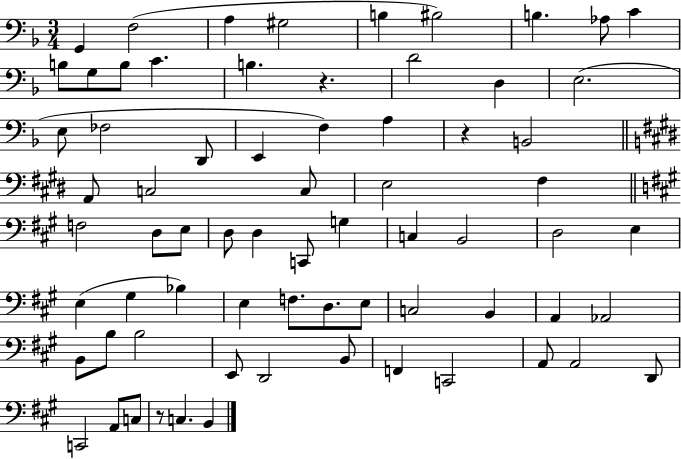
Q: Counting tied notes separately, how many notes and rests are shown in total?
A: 70